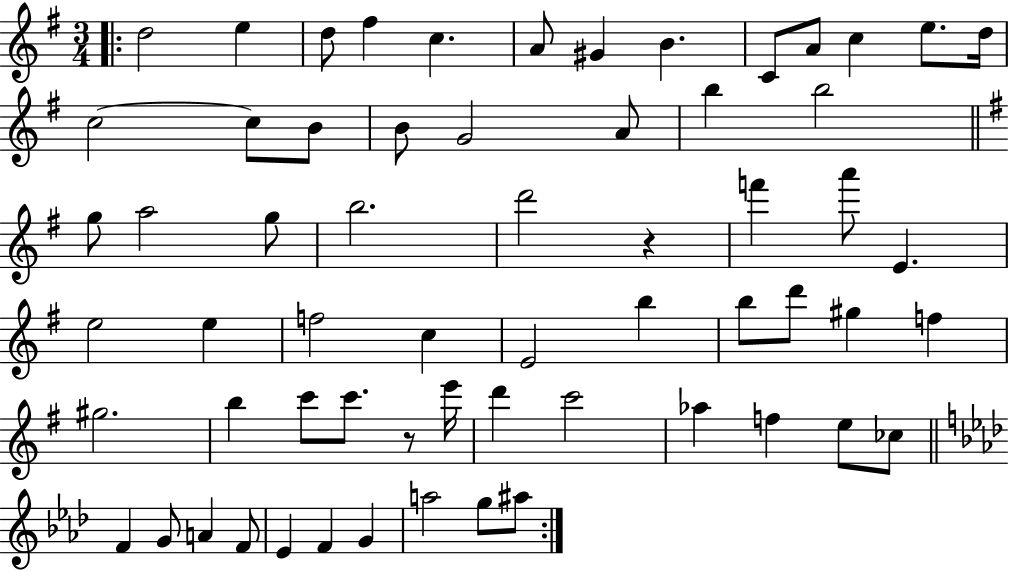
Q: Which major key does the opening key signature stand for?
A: G major